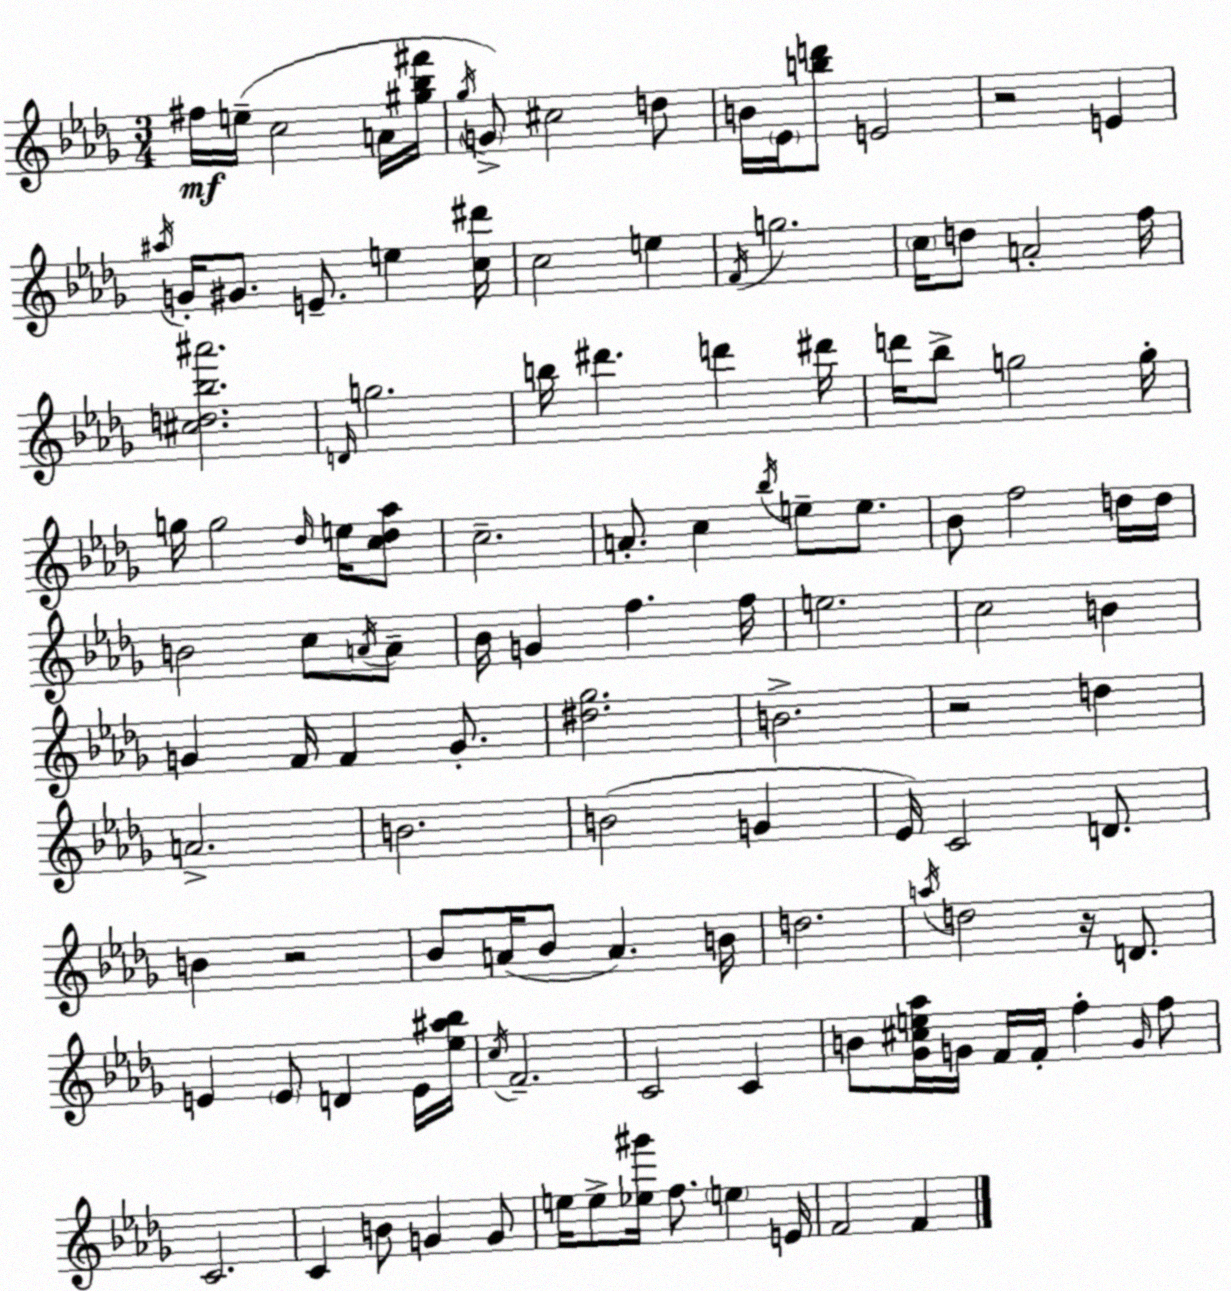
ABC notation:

X:1
T:
M:3/4
L:1/8
K:Bbm
!mf!^f/2 (!tenuto!=e/2 c4 =A/2 [^gb^f']/2 | {/g/2} !accent!=G) ^c4 =d | =B/2 E/2 [=b=d'] =E4 | z4 =E2 |
{/^a/2} .=G/2 ^G3/2 !tenuto!=E3/2 =e2 [c^d']/2 | c4 =e2 | {/F/2} =g6 | c/2 =d .=A4 f/2 |
[^c=db^a']6 | {=D/2} =g6 | =b/2 ^d'3 =d'2 ^d'/2 | =d'/2 !accent!b =g4 .=g/2 |
=g/2 =g4 {d/2} =e/2 [cda] | !tenuto!c6 | .=A3/2 c2 {/b/2} !tenuto!=e =e3/2 | B f4 =d/2 =d/2 |
=B4 c {/=A/2} !tenuto!=A | B/2 =G2 f3 f/2 | =e6 | c4 =B2 |
=G2 F/2 F2 .=G3/2 | [^dg]6 | !accent!=B6 | z4 =d2 |
!accent!=A6 | =B6 | (=B4 =G2 | E/2) C4 =D3/2 |
=B2 z4 | B (=A/2 B =A3) =B/2 | =d6 | {/=a/2} =d4 z/2 =D3/2 |
=E2 =E =D2 =E/2 [_e^ab]/2 | {/c/2} !tenuto!F6 | C4 C2 | =B [G^c=ea]/2 =G/2 F/2 .F/2 .f2 {=G/2} f |
C6 | C2 =B =G2 =G | =e/2 !accent!=e [_e^g']/2 f3/2 =e2 =E/2 | F4 F2 |]